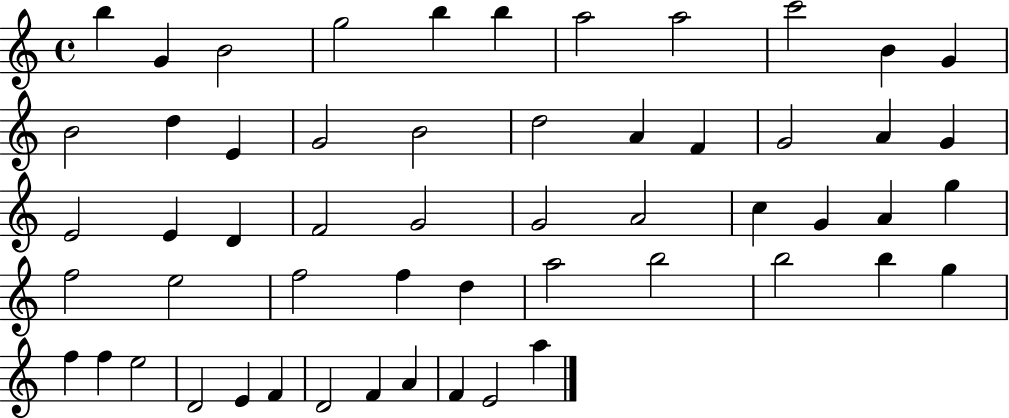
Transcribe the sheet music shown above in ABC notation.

X:1
T:
M:C
L:1/8
K:C
b2 G2 B4 | g4 b2 b2 | a4 a4 | c'4 B2 G2 |
B4 d2 E2 | G4 B4 | d4 A2 F2 | G4 A2 G2 |
E4 E2 D2 | F4 G4 | G4 A4 | c2 G2 A2 g2 |
f4 e4 | f4 f2 d2 | a4 b4 | b4 b2 g2 |
f2 f2 e4 | D4 E2 F2 | D4 F2 A2 | F2 E4 a2 |]